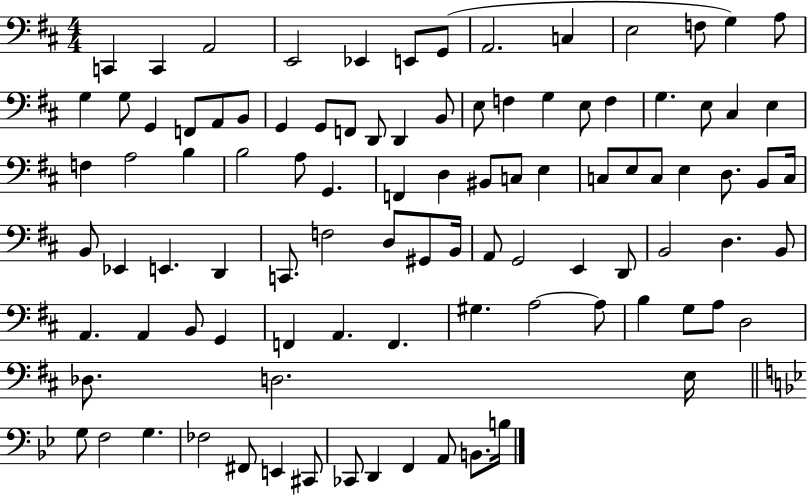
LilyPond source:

{
  \clef bass
  \numericTimeSignature
  \time 4/4
  \key d \major
  c,4 c,4 a,2 | e,2 ees,4 e,8 g,8( | a,2. c4 | e2 f8 g4) a8 | \break g4 g8 g,4 f,8 a,8 b,8 | g,4 g,8 f,8 d,8 d,4 b,8 | e8 f4 g4 e8 f4 | g4. e8 cis4 e4 | \break f4 a2 b4 | b2 a8 g,4. | f,4 d4 bis,8 c8 e4 | c8 e8 c8 e4 d8. b,8 c16 | \break b,8 ees,4 e,4. d,4 | c,8. f2 d8 gis,8 b,16 | a,8 g,2 e,4 d,8 | b,2 d4. b,8 | \break a,4. a,4 b,8 g,4 | f,4 a,4. f,4. | gis4. a2~ a8 | b4 g8 a8 d2 | \break des8. d2. e16 | \bar "||" \break \key bes \major g8 f2 g4. | fes2 fis,8 e,4 cis,8 | ces,8 d,4 f,4 a,8 b,8. b16 | \bar "|."
}